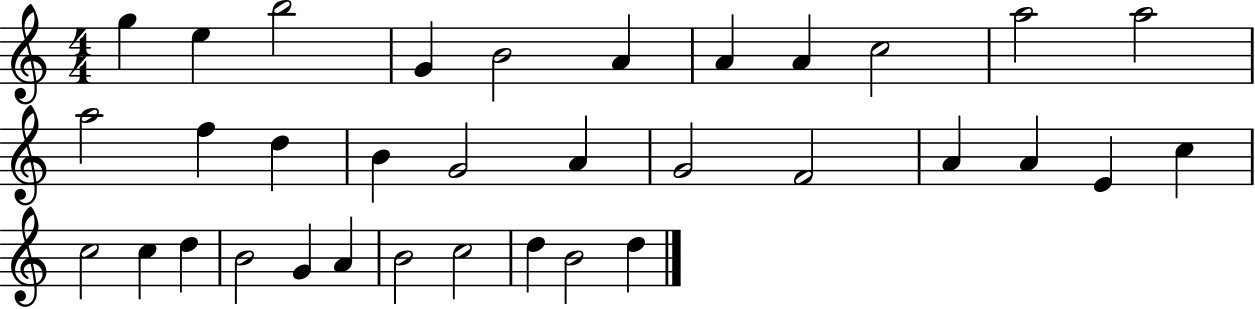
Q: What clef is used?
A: treble